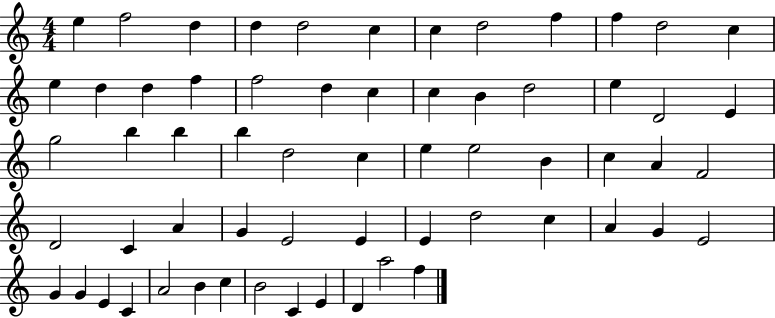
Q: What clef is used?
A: treble